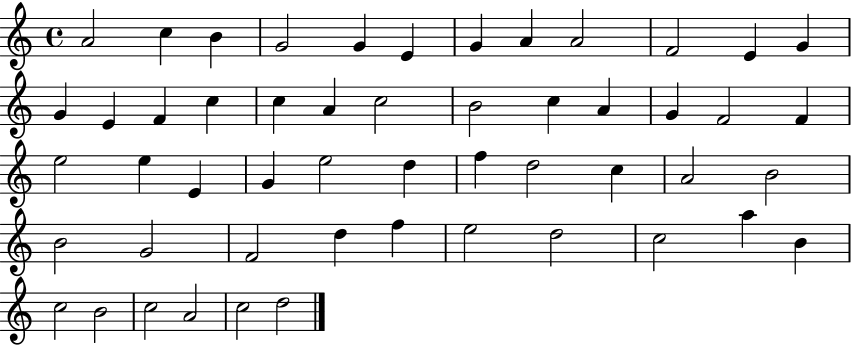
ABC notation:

X:1
T:
M:C
L:1/8
K:C
A4 c2 B2 | G4 G2 E2 | G2 A2 A4 | F4 E2 G2 |
G2 E2 F2 c2 | c2 A2 c4 | B4 c2 A2 | G2 F4 F2 |
e4 e2 E2 | G2 e4 d2 | f2 d4 c2 | A4 B4 |
B4 G4 | F4 d2 f2 | e4 d4 | c4 a2 B2 |
c4 B4 | c4 A4 | c4 d4 |]